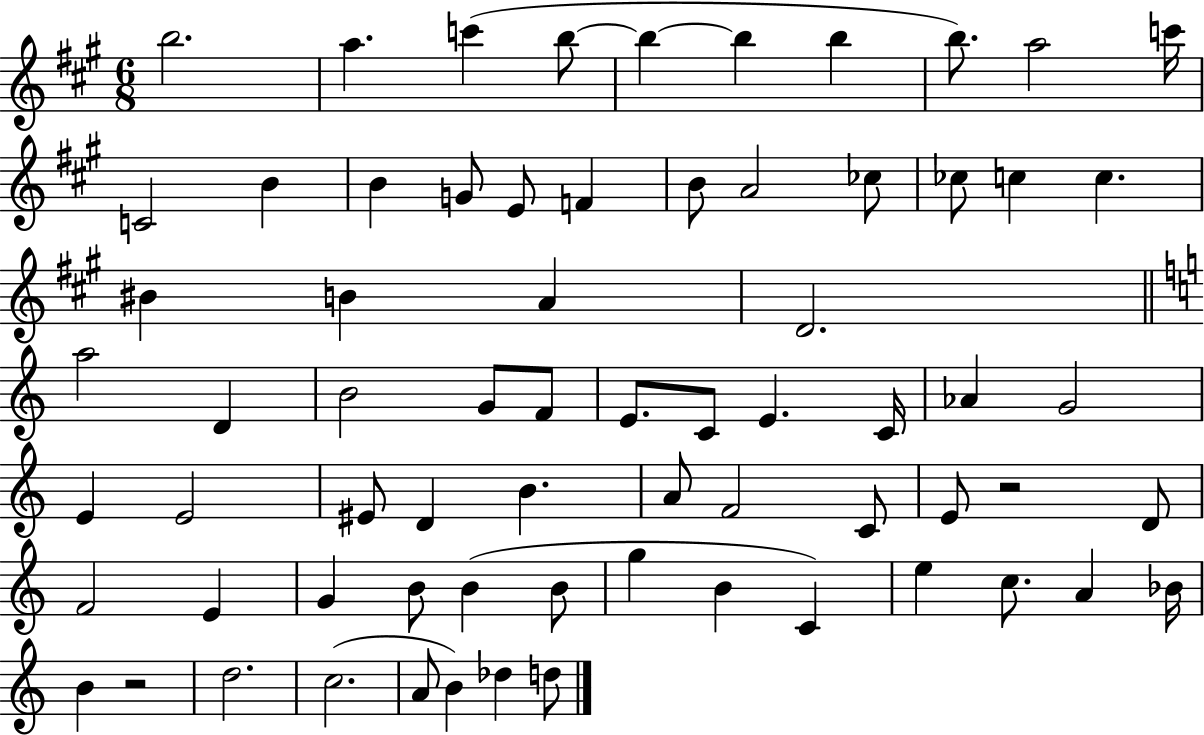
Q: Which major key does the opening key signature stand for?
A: A major